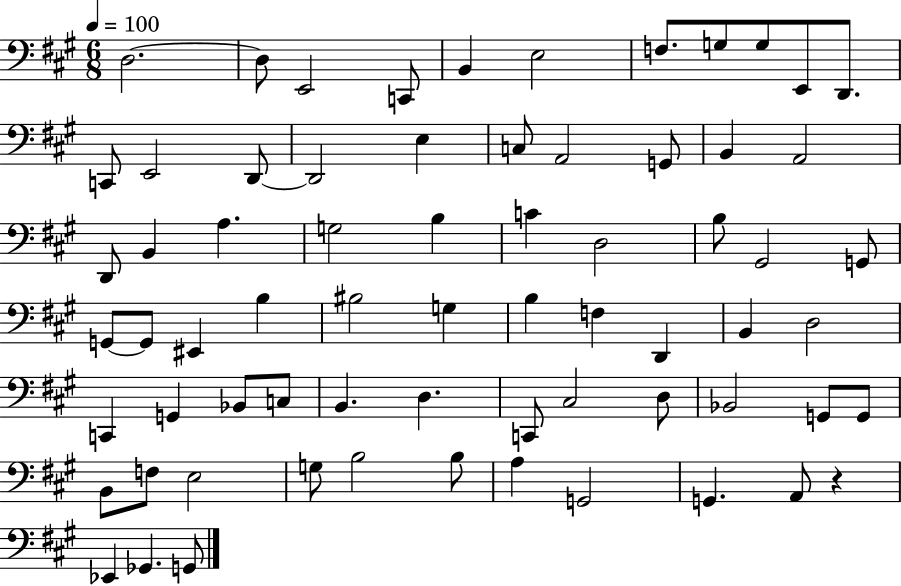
X:1
T:
M:6/8
L:1/8
Q:1/4=100
K:A clef=bass
D,6- | D, E,,4 =C,, | B,,2 E,4 | =F,3/2 =G, =G, E,, D,,3/2 |
=C,, E,,4 D,,- | D,,4 E,2 | =C, A,,4 =G,, | B,,2 A,,4 |
D,, B,,2 A,3 | =G,4 B,2 | =C2 D,4 | B, G,,4 =G,, |
=G,,- =G,, ^E,,2 B,2 | ^B,4 =G,2 | B,2 =F,2 D,,2 | B,,2 D,4 |
=C,,2 =G,,2 _B,, =C, | B,,3 D,3 | =C,, ^C,4 D, | _B,,4 =G,, =G,, |
B,, =F, E,4 | =G, B,4 B, | A,2 =G,,4 | =G,,3 A,, z2 |
_E,,2 _G,,3 =G,, |]